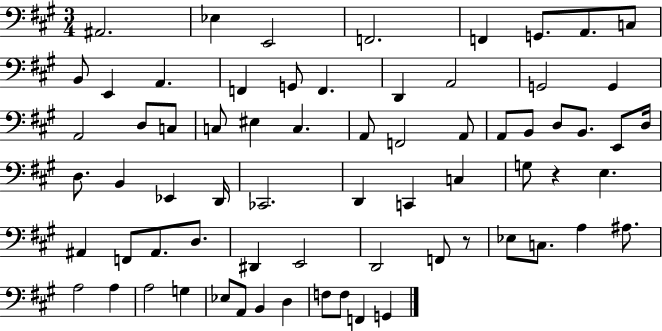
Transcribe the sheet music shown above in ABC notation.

X:1
T:
M:3/4
L:1/8
K:A clef=bass
^A,,6 | _E,2 =E,,4 | =F,,6 | =F,,2 =G,,3/2 A,,3/2 =C, |
B,, E,,2 A,,3 | =F,,2 =G,, =F,,3 | D,,2 A,,4 | =G,,4 =G,,2 |
A,,4 D, =C, | =C, ^E,2 =C,3 | A,, =F,,4 A,, | A,, B,, D, B,,3/2 E,, D,/2 |
D,3/2 B,,2 _E,,2 D,,/2 | _C,,6 | D,,2 =C,,2 =C,2 | =G, z2 E,3 |
^A,,2 =F,, ^A,,3/2 D,3/2 | ^D,,2 E,,4 | D,,4 =F,, z | _E, =C,3/2 A,2 ^A,3/2 |
A,4 A,2 | A,4 =G,2 | _E, A,, B,,2 D,2 | =F, =F, =F,,2 =G,,2 |]